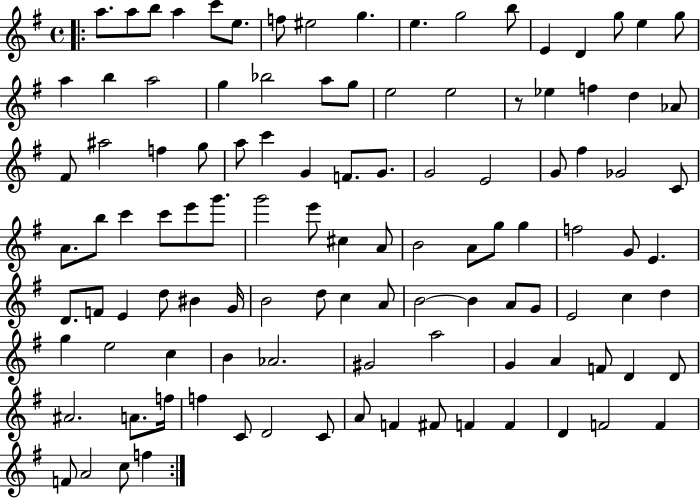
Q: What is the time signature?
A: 4/4